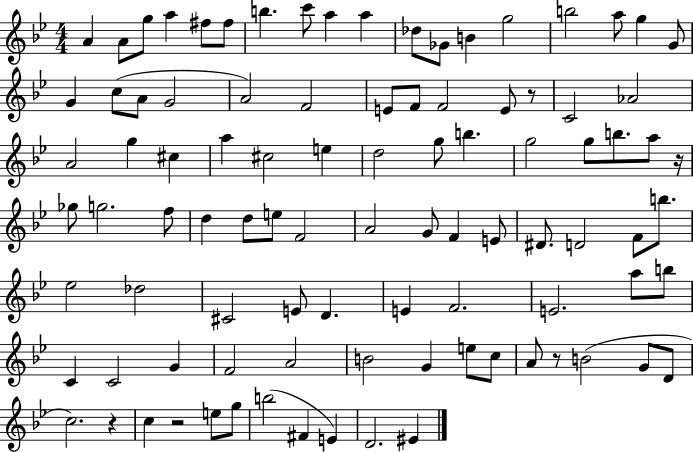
X:1
T:
M:4/4
L:1/8
K:Bb
A2 A g a2 ^f ^f | =b3 c' a2 a2 | _d _G =B2 =g4 | =b4 a g2 G |
G2 (c A G4 | A4) F4 | =E F F4 =E z | C4 _A4 |
A4 g2 ^c2 | a2 ^c4 =e2 | d4 g =b3 | g4 g =b3/2 a z/2 |
_g =g6 f | d2 d =e F4 | A4 G F2 =E | ^D3/2 =D4 F =b3/2 |
e4 _d4 | ^C4 =E D3 | =E2 F6 | =E6 a =b |
C2 C4 G2 | F4 A4 | =B4 G2 =e c | A z (=B4 G D |
c6) z2 | c2 z4 =e g | (=b4 ^F2 =E2) | D6 ^E2 |]